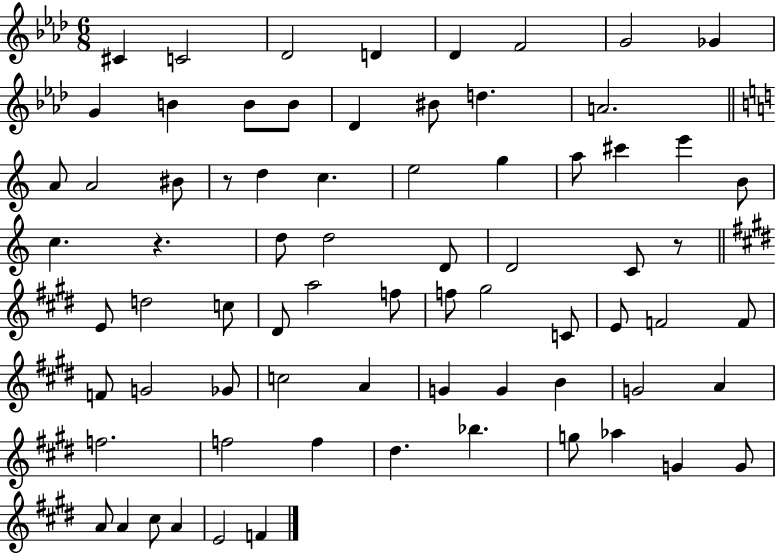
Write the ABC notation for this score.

X:1
T:
M:6/8
L:1/8
K:Ab
^C2 =C4 | D4 =D2 | D2 F4 | G4 _G2 |
G2 =B2 =B =B | D2 ^B =d3 | =A6 ||
K:C
A A4 ^B | z d2 c3 | e4 g2 | a ^c'2 e'2 B |
c3 z3 | d d4 D | D4 C z ||
K:E
E =d4 =c | D a4 =f | =f g4 =C | E =F4 =F |
=F =G4 _G | =c4 A2 | =G2 =G2 B2 | =G4 A2 |
=f6 | =f4 =f2 | d3 _b3 | =g _a2 =G2 =G |
A A2 c A2 | E4 =F2 |]